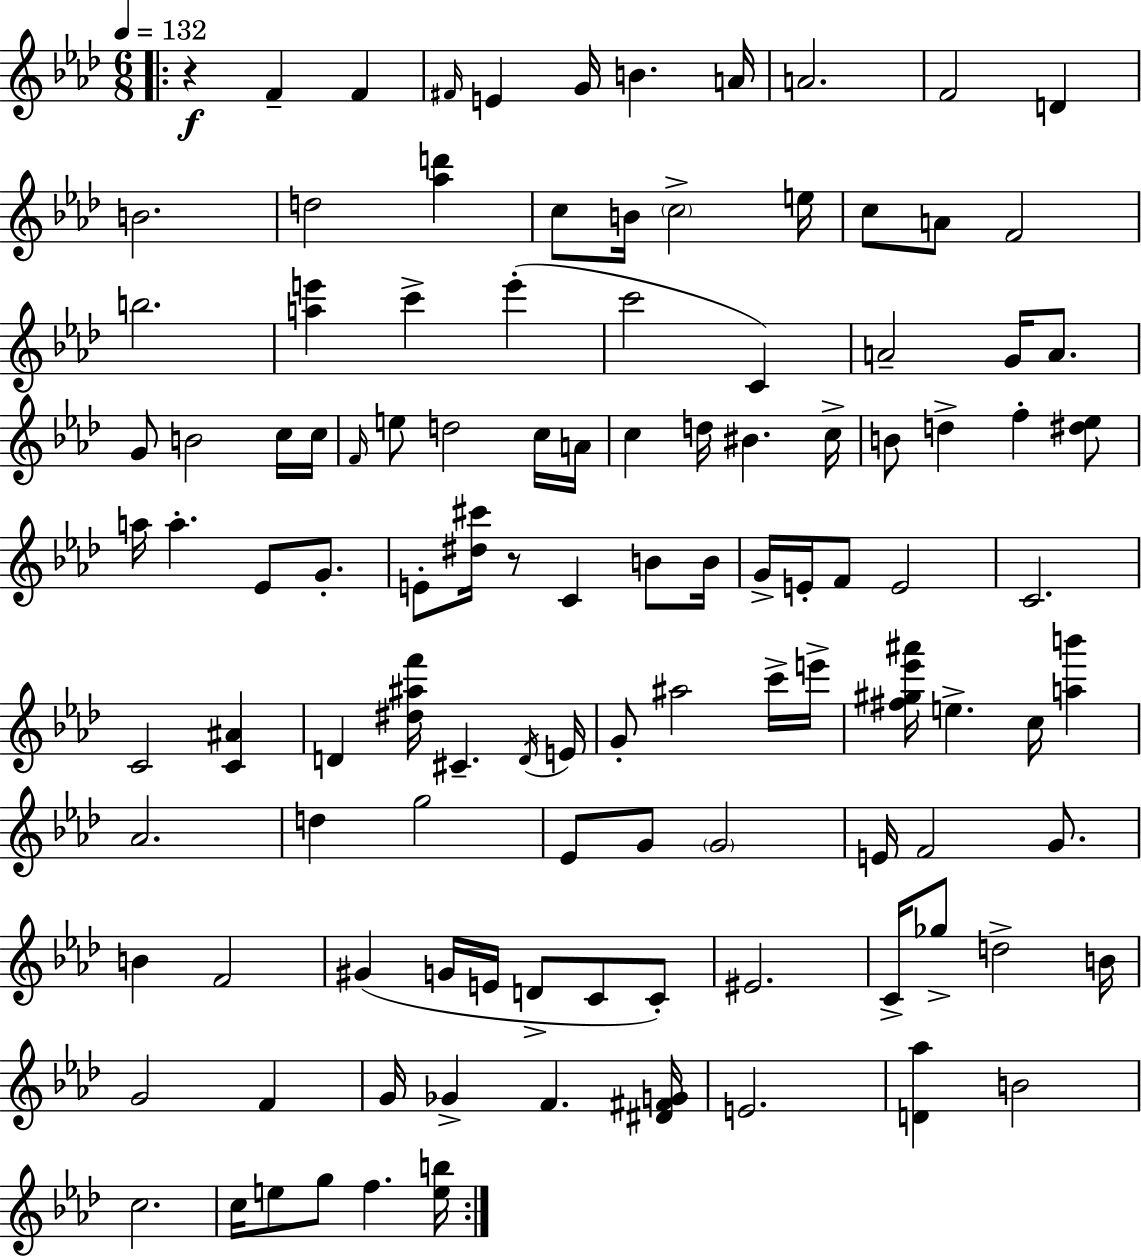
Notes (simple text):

R/q F4/q F4/q {F#4/s} E4/q G4/s B4/q. A4/s A4/h. F4/h D4/q B4/h. D5/h [Ab5,D6]/q C5/e B4/s C5/h E5/s C5/e A4/e F4/h B5/h. [A5,E6]/q C6/q E6/q C6/h C4/q A4/h G4/s A4/e. G4/e B4/h C5/s C5/s {F4/s} E5/e D5/h C5/s A4/s C5/q D5/s B#4/q. C5/s B4/e D5/q F5/q [D#5,Eb5]/e A5/s A5/q. Eb4/e G4/e. E4/e [D#5,C#6]/s R/e C4/q B4/e B4/s G4/s E4/s F4/e E4/h C4/h. C4/h [C4,A#4]/q D4/q [D#5,A#5,F6]/s C#4/q. {D4/s} E4/s G4/e A#5/h C6/s E6/s [F#5,G#5,Eb6,A#6]/s E5/q. C5/s [A5,B6]/q Ab4/h. D5/q G5/h Eb4/e G4/e G4/h E4/s F4/h G4/e. B4/q F4/h G#4/q G4/s E4/s D4/e C4/e C4/e E#4/h. C4/s Gb5/e D5/h B4/s G4/h F4/q G4/s Gb4/q F4/q. [D#4,F#4,G4]/s E4/h. [D4,Ab5]/q B4/h C5/h. C5/s E5/e G5/e F5/q. [E5,B5]/s